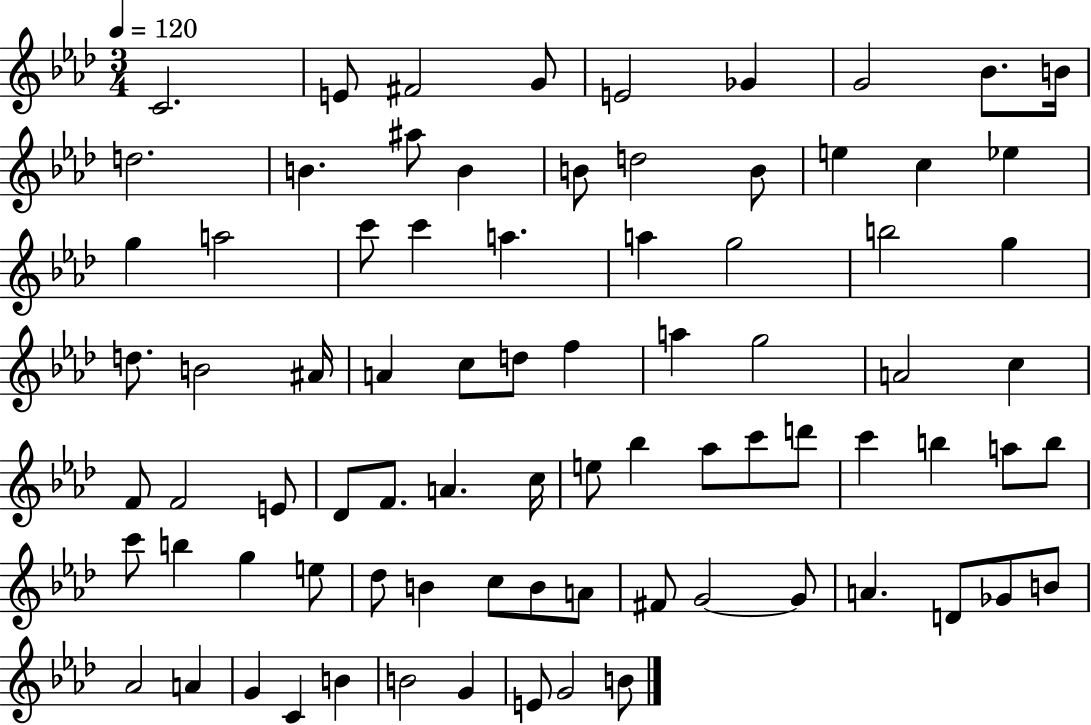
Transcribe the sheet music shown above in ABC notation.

X:1
T:
M:3/4
L:1/8
Q:1/4=120
K:Ab
C6 | =E ^F4 G | =E4 _G2 | G4 B3/2 =B/2 |
=d6 | =B3 ^a =B2 | =B =d4 =B | =e2 c2 _e2 |
g2 =a4 | c' c'2 =a3 | =a2 g4 | =b4 g2 |
=d3/2 =B4 ^A/2 | =A2 c =d f2 | =a2 g4 | =A4 c2 |
F F4 =E | D F3/2 =A3 c/2 | =e b2 a c' =d' | c'2 =b2 =a =b |
c' =b2 g2 =e | d =B2 c =B =A | ^F G4- G | =A3 =D _G =B |
A4 =A2 | G2 C2 =B2 | =B4 G2 | =E G4 =B |]